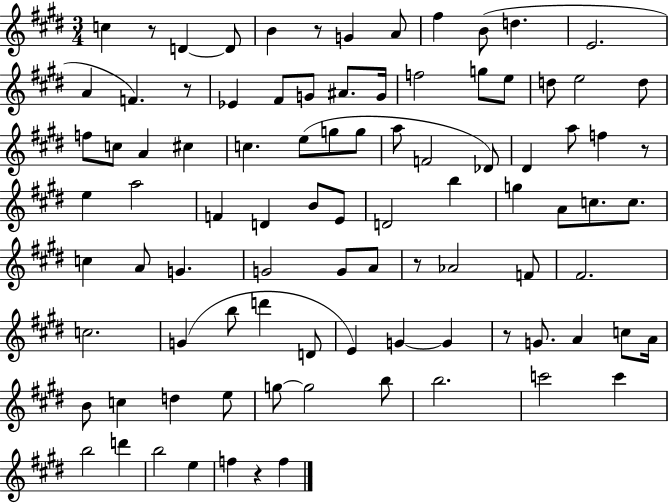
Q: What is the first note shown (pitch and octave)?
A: C5